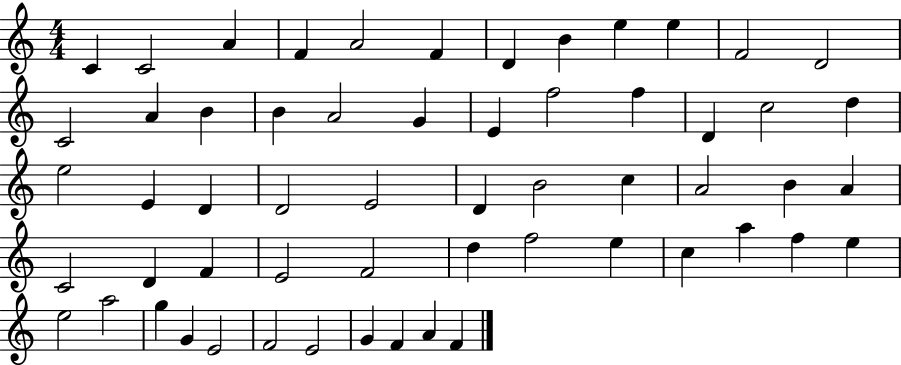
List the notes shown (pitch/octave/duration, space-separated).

C4/q C4/h A4/q F4/q A4/h F4/q D4/q B4/q E5/q E5/q F4/h D4/h C4/h A4/q B4/q B4/q A4/h G4/q E4/q F5/h F5/q D4/q C5/h D5/q E5/h E4/q D4/q D4/h E4/h D4/q B4/h C5/q A4/h B4/q A4/q C4/h D4/q F4/q E4/h F4/h D5/q F5/h E5/q C5/q A5/q F5/q E5/q E5/h A5/h G5/q G4/q E4/h F4/h E4/h G4/q F4/q A4/q F4/q